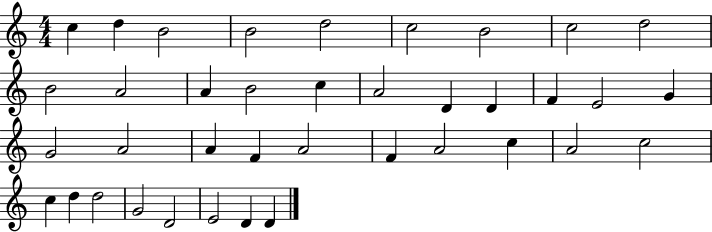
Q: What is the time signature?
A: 4/4